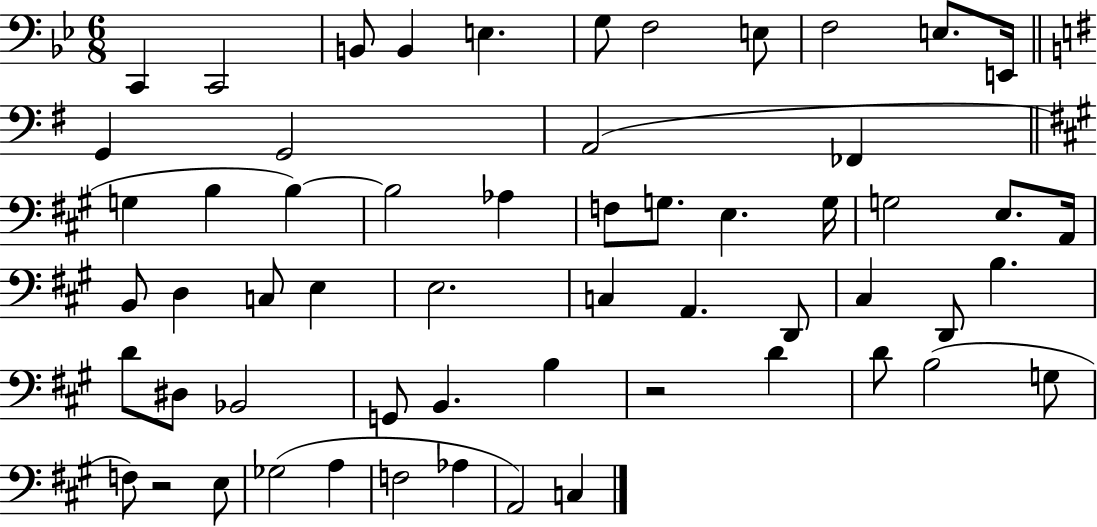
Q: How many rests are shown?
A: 2